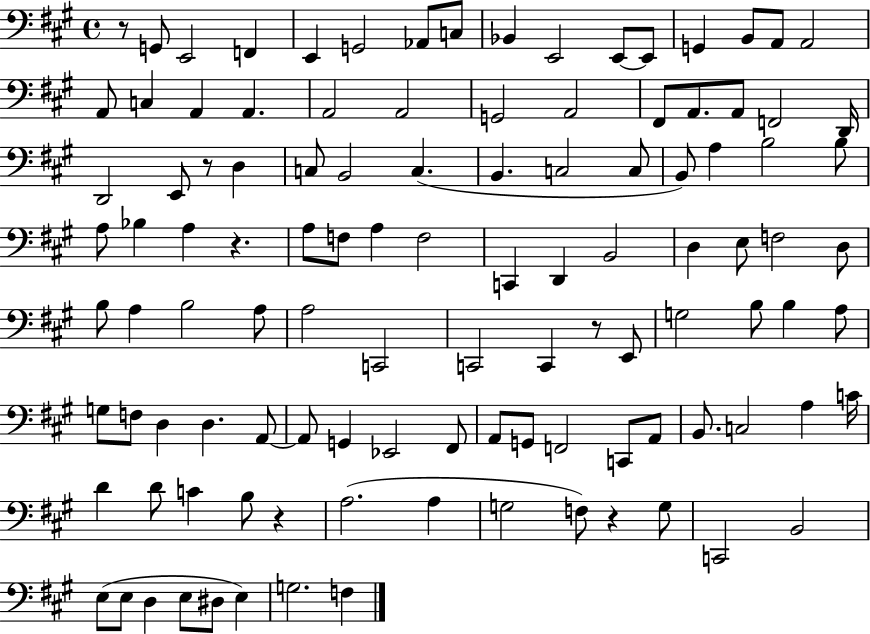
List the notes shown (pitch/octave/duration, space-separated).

R/e G2/e E2/h F2/q E2/q G2/h Ab2/e C3/e Bb2/q E2/h E2/e E2/e G2/q B2/e A2/e A2/h A2/e C3/q A2/q A2/q. A2/h A2/h G2/h A2/h F#2/e A2/e. A2/e F2/h D2/s D2/h E2/e R/e D3/q C3/e B2/h C3/q. B2/q. C3/h C3/e B2/e A3/q B3/h B3/e A3/e Bb3/q A3/q R/q. A3/e F3/e A3/q F3/h C2/q D2/q B2/h D3/q E3/e F3/h D3/e B3/e A3/q B3/h A3/e A3/h C2/h C2/h C2/q R/e E2/e G3/h B3/e B3/q A3/e G3/e F3/e D3/q D3/q. A2/e A2/e G2/q Eb2/h F#2/e A2/e G2/e F2/h C2/e A2/e B2/e. C3/h A3/q C4/s D4/q D4/e C4/q B3/e R/q A3/h. A3/q G3/h F3/e R/q G3/e C2/h B2/h E3/e E3/e D3/q E3/e D#3/e E3/q G3/h. F3/q